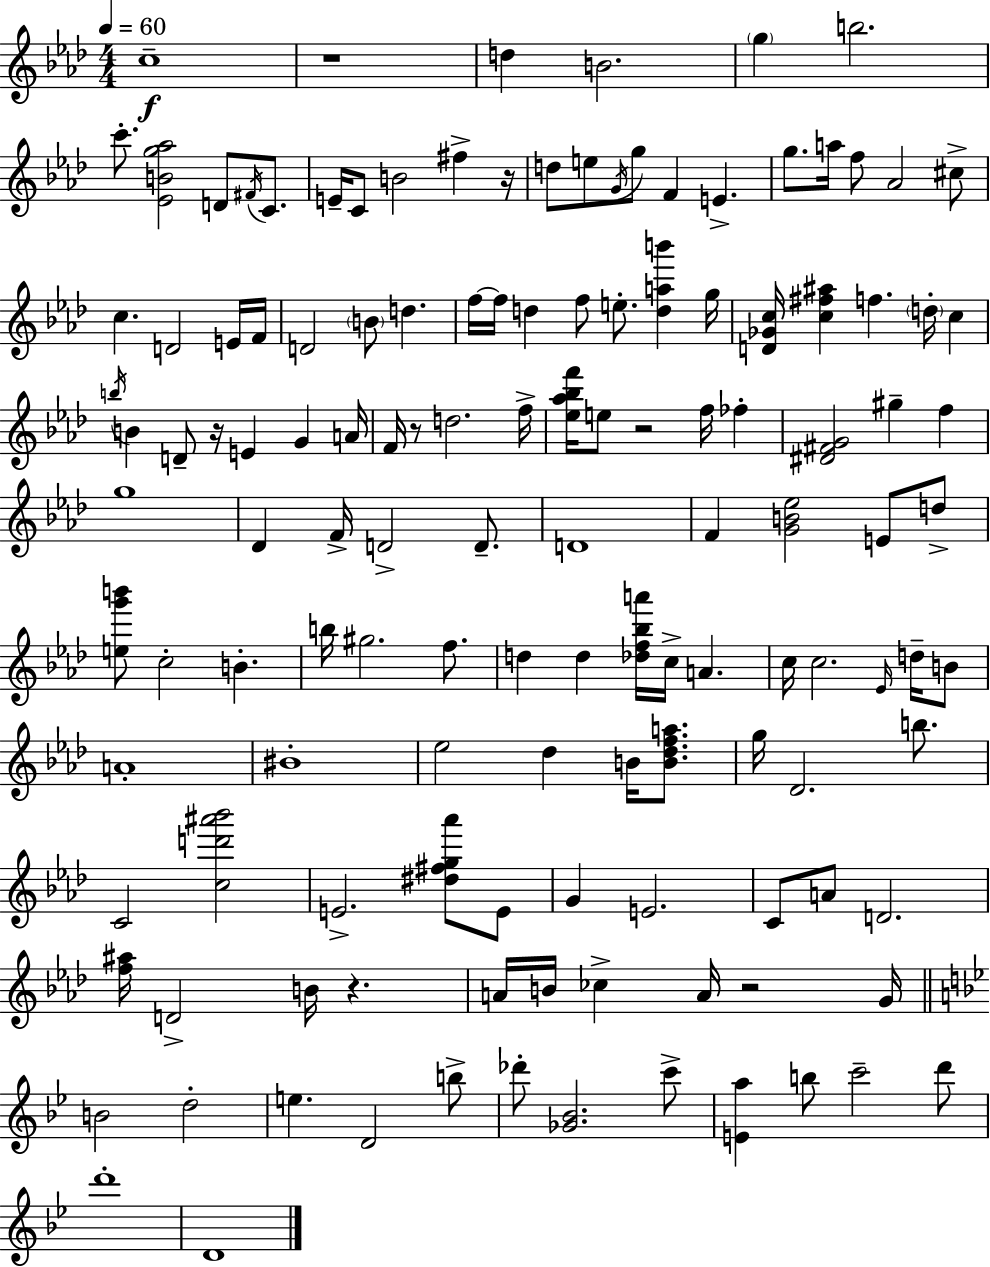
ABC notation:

X:1
T:
M:4/4
L:1/8
Q:1/4=60
K:Ab
!f!!tenuto!c8 | z8 | =d2 =B6 | g2 =b6 |
.c'3/2 [E=Bga]4 =D {/^F/2} C3/2 | !tenuto!=E/2 C =B4 !accent!^f2 z/2 | =d =e {/G/2} g F2 !accent!=E3 | g3/2 =a/2 f _A4 !accent!^c |
c3 =D4 =E/2 F/2 | =D4 =B =d3 | f/2- f/2 =d2 f .=e3/2 [=d=a=b']2 g/2 | [=D_Gc]/2 [c^f^a]2 =f3 .=d/2 c2 |
{/=b/2} =B2 !tenuto!=D z/2 =E2 G2 =A/2 | F/2 z =d6 !accent!f/2 | [eabf']/2 =e z4 f/2 ._f2 | [^D^FG]4 !tenuto!^g2 =f2 |
g8 | D2 !accent!F/2 !accent!=D4 !tenuto!=D3/2 | =D8 | F2 [G=Be]4 =E !accent!=d |
[=eg'=b'] .c4 .=B3 | =b/2 ^g6 f3/2 | =d2 =d2 [_dfb=a']/2 !accent!c/2 =A3 | c/2 c6 {E/2} !tenuto!=d/2 =B |
.=A8 | .^B8 | e4 d2 =B/2 [=Bdf=a]3/2 | g/2 D6 =b3/2 |
C4 [c=d'^a'b']4 | !accent!=E6 [^d^fga'] =E | G2 =E6 | C =A =D6 |
[f^a]/2 !accent!=D4 =B/2 z3 | =A/2 =B/2 !accent!_c2 =A/2 z4 G/2 ||
K:Bb
=B4 .d4 | =e3 D4 !accent!=b | ._d' [_GB]6 !accent!c' | [=Ea]2 =b !tenuto!c'4 d' |
.d'8 | D8 |]